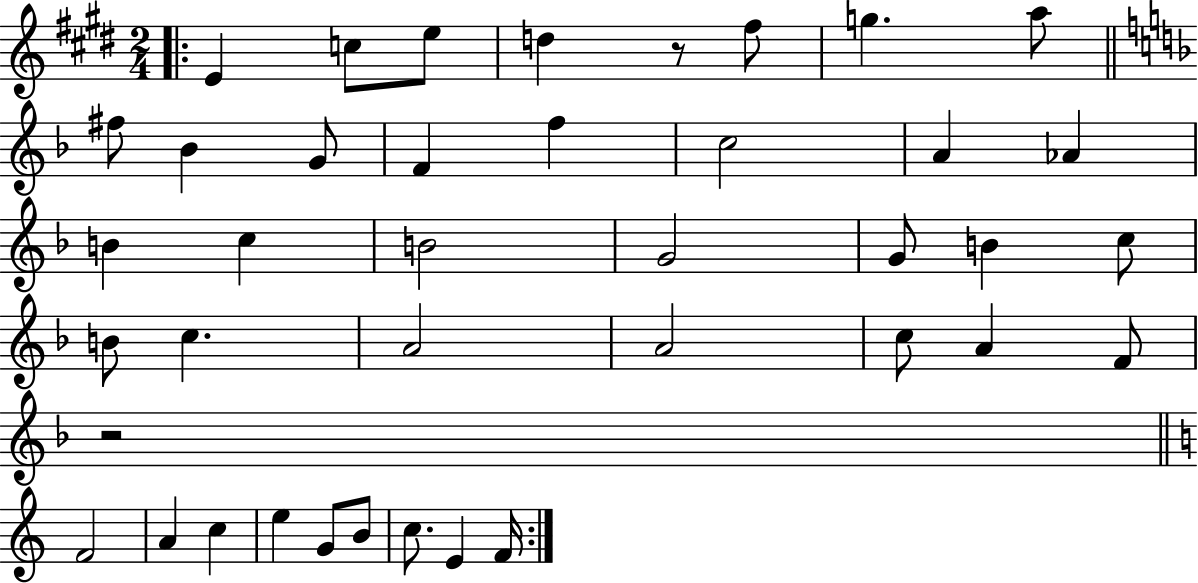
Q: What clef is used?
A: treble